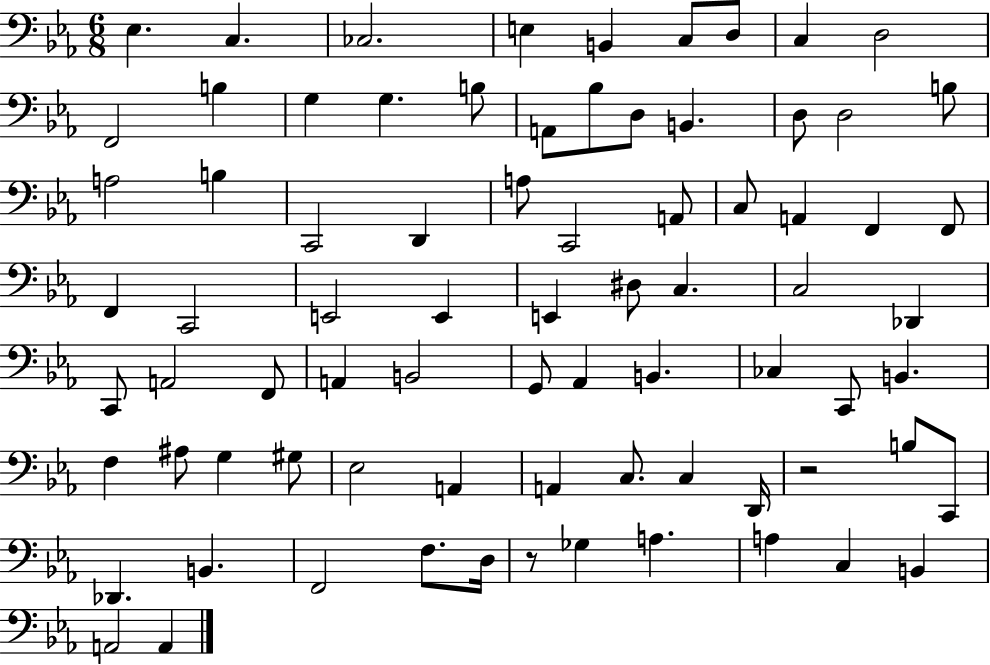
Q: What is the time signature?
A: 6/8